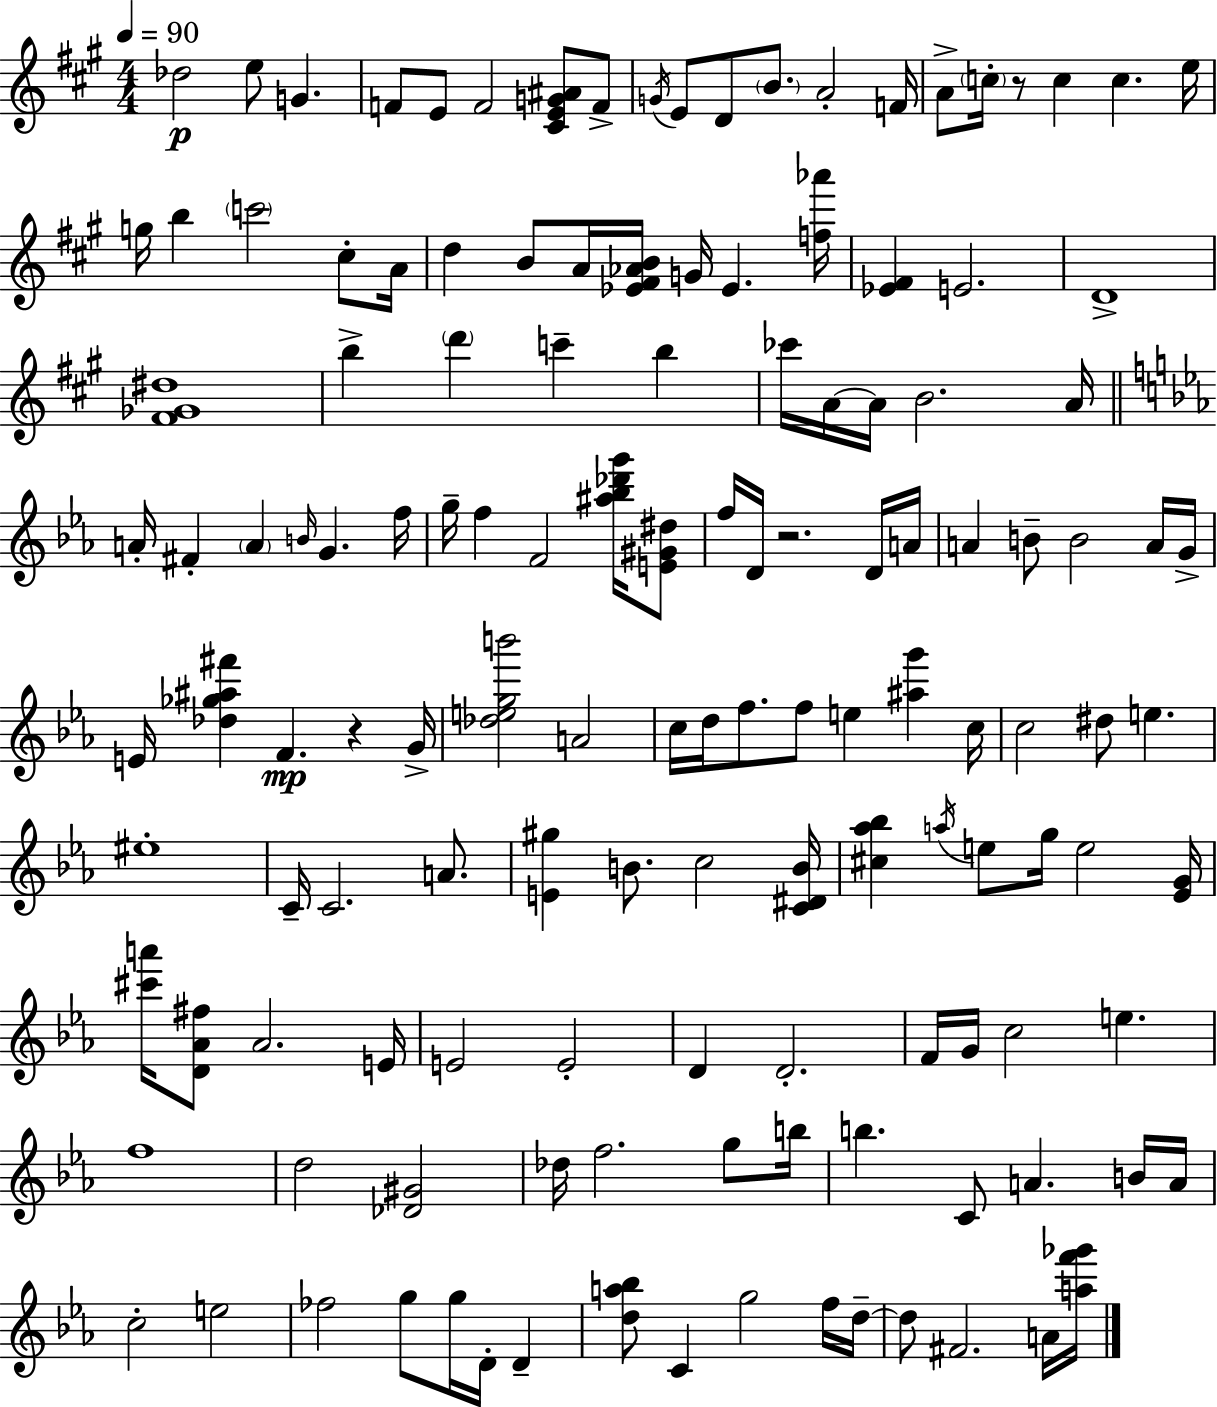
Db5/h E5/e G4/q. F4/e E4/e F4/h [C#4,E4,G4,A#4]/e F4/e {G4/s} E4/e D4/e B4/e. A4/h F4/s A4/e C5/s R/e C5/q C5/q. E5/s G5/s B5/q C6/h C#5/e A4/s D5/q B4/e A4/s [Eb4,F#4,Ab4,B4]/s G4/s Eb4/q. [F5,Ab6]/s [Eb4,F#4]/q E4/h. D4/w [F#4,Gb4,D#5]/w B5/q D6/q C6/q B5/q Cb6/s A4/s A4/s B4/h. A4/s A4/s F#4/q A4/q {B4/s} G4/q. F5/s G5/s F5/q F4/h [A#5,Bb5,Db6,G6]/s [E4,G#4,D#5]/e F5/s D4/s R/h. D4/s A4/s A4/q B4/e B4/h A4/s G4/s E4/s [Db5,Gb5,A#5,F#6]/q F4/q. R/q G4/s [Db5,E5,G5,B6]/h A4/h C5/s D5/s F5/e. F5/e E5/q [A#5,G6]/q C5/s C5/h D#5/e E5/q. E#5/w C4/s C4/h. A4/e. [E4,G#5]/q B4/e. C5/h [C4,D#4,B4]/s [C#5,Ab5,Bb5]/q {A5/s} E5/e G5/s E5/h [Eb4,G4]/s [C#6,A6]/s [D4,Ab4,F#5]/e Ab4/h. E4/s E4/h E4/h D4/q D4/h. F4/s G4/s C5/h E5/q. F5/w D5/h [Db4,G#4]/h Db5/s F5/h. G5/e B5/s B5/q. C4/e A4/q. B4/s A4/s C5/h E5/h Fb5/h G5/e G5/s D4/s D4/q [D5,A5,Bb5]/e C4/q G5/h F5/s D5/s D5/e F#4/h. A4/s [A5,F6,Gb6]/s